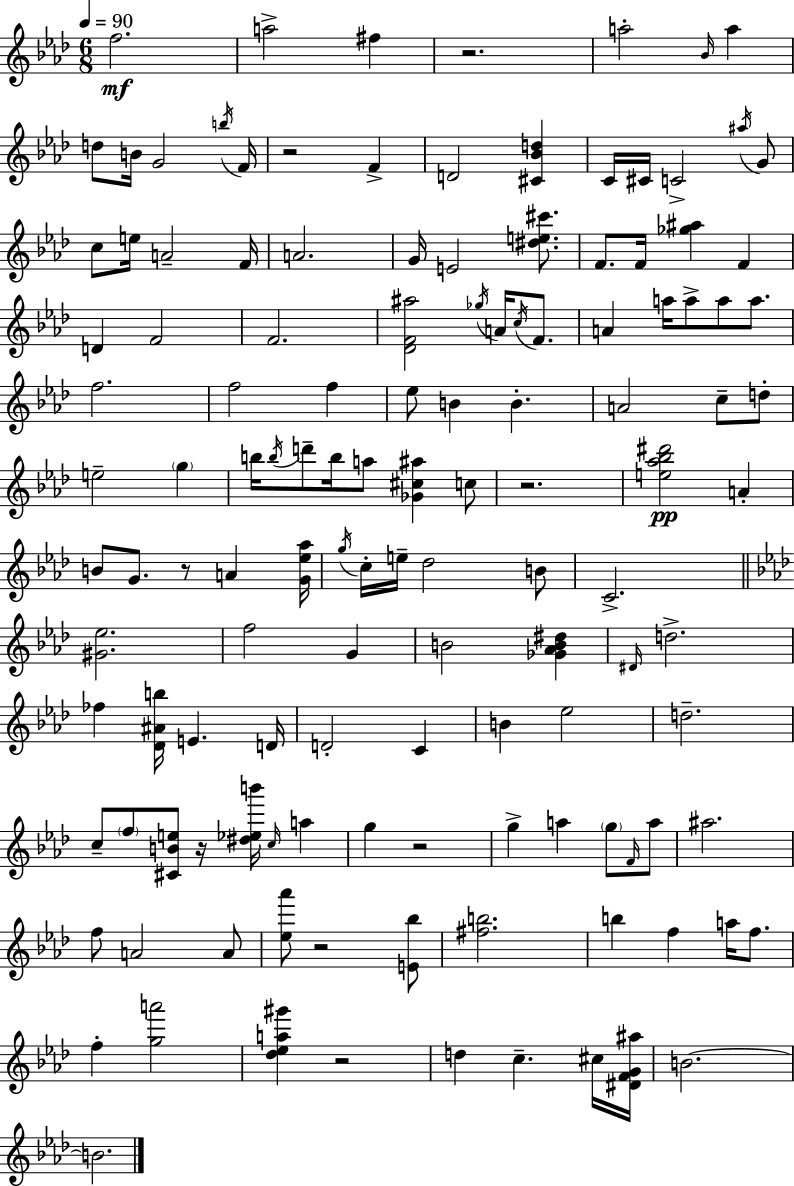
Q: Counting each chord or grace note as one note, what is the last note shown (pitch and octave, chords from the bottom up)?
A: B4